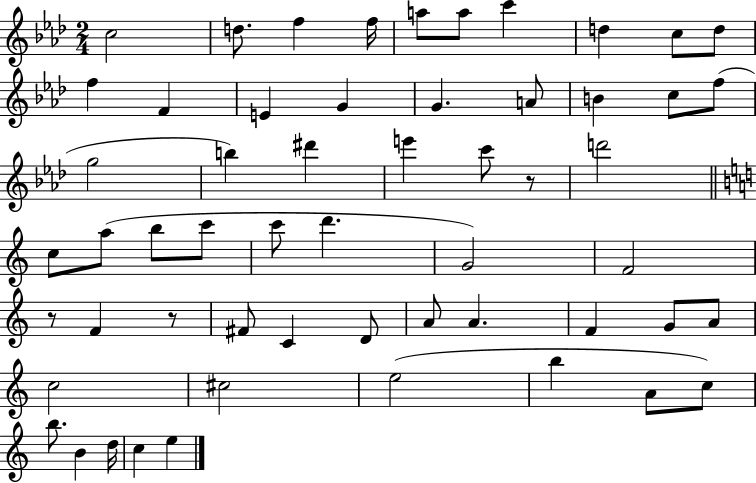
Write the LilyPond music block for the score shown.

{
  \clef treble
  \numericTimeSignature
  \time 2/4
  \key aes \major
  c''2 | d''8. f''4 f''16 | a''8 a''8 c'''4 | d''4 c''8 d''8 | \break f''4 f'4 | e'4 g'4 | g'4. a'8 | b'4 c''8 f''8( | \break g''2 | b''4) dis'''4 | e'''4 c'''8 r8 | d'''2 | \break \bar "||" \break \key c \major c''8 a''8( b''8 c'''8 | c'''8 d'''4. | g'2) | f'2 | \break r8 f'4 r8 | fis'8 c'4 d'8 | a'8 a'4. | f'4 g'8 a'8 | \break c''2 | cis''2 | e''2( | b''4 a'8 c''8) | \break b''8. b'4 d''16 | c''4 e''4 | \bar "|."
}